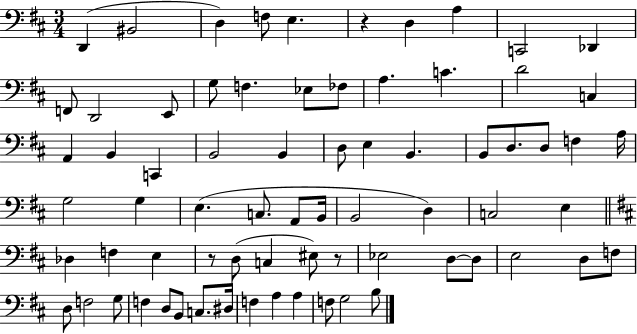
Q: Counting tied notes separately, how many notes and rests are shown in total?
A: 72